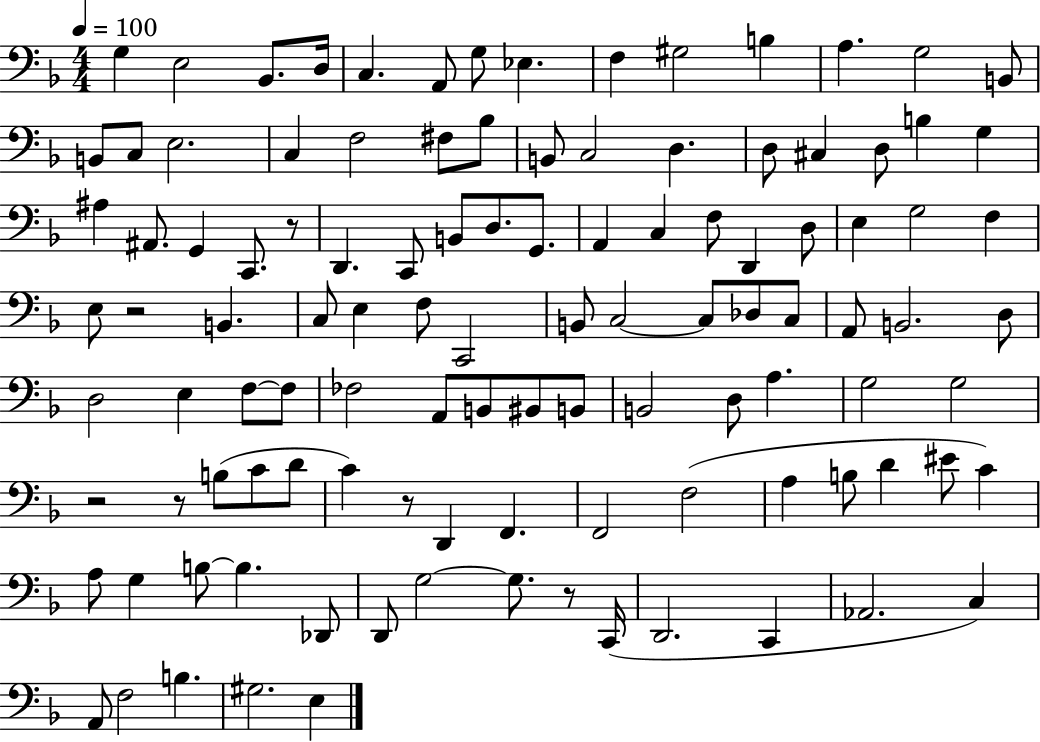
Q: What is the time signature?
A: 4/4